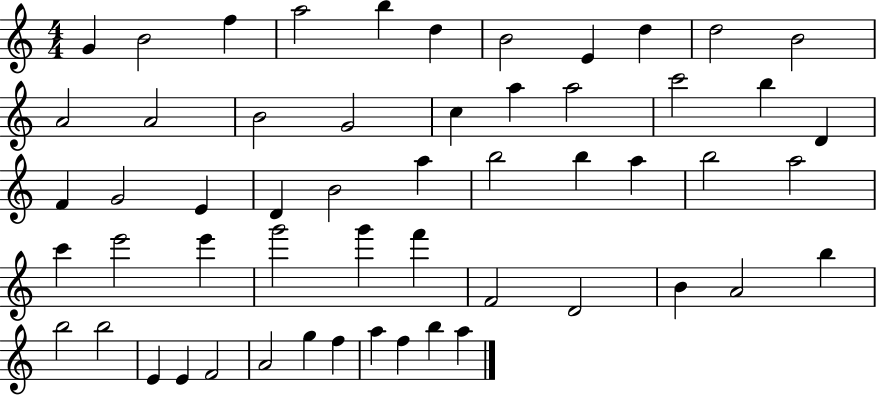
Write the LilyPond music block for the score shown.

{
  \clef treble
  \numericTimeSignature
  \time 4/4
  \key c \major
  g'4 b'2 f''4 | a''2 b''4 d''4 | b'2 e'4 d''4 | d''2 b'2 | \break a'2 a'2 | b'2 g'2 | c''4 a''4 a''2 | c'''2 b''4 d'4 | \break f'4 g'2 e'4 | d'4 b'2 a''4 | b''2 b''4 a''4 | b''2 a''2 | \break c'''4 e'''2 e'''4 | g'''2 g'''4 f'''4 | f'2 d'2 | b'4 a'2 b''4 | \break b''2 b''2 | e'4 e'4 f'2 | a'2 g''4 f''4 | a''4 f''4 b''4 a''4 | \break \bar "|."
}